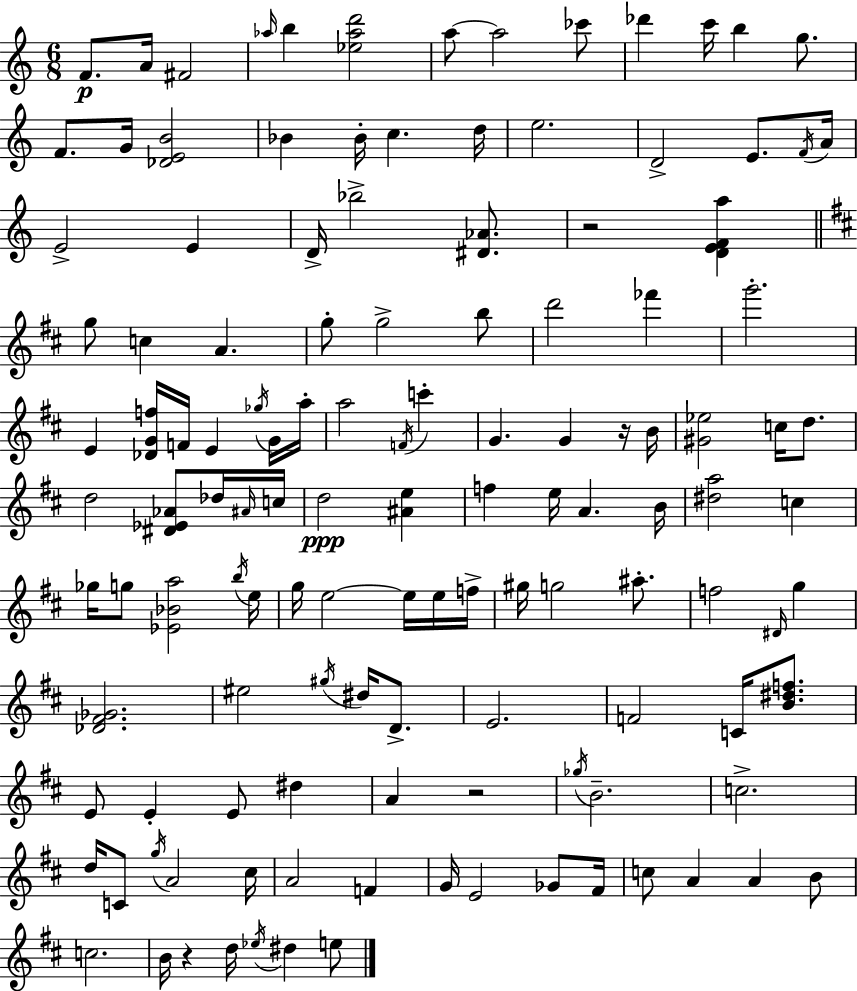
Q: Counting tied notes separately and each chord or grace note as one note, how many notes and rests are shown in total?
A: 127